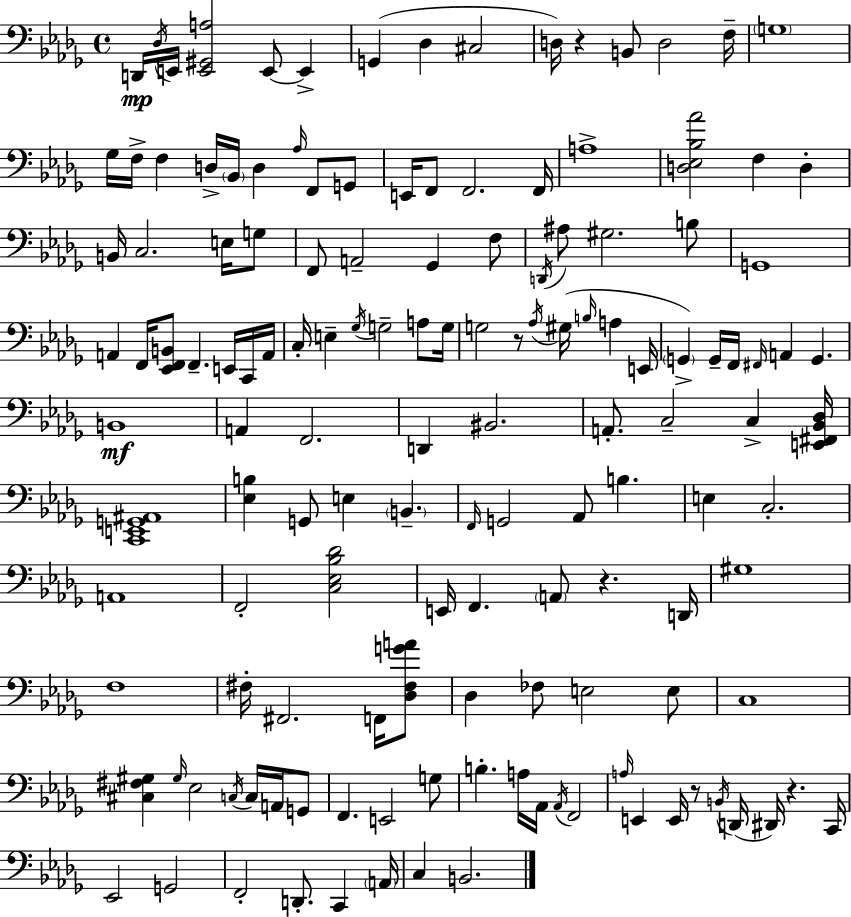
{
  \clef bass
  \time 4/4
  \defaultTimeSignature
  \key bes \minor
  d,16\mp \acciaccatura { des16 } e,16 <e, gis, a>2 e,8~ e,4-> | g,4( des4 cis2 | d16) r4 b,8 d2 f16-- | \parenthesize g1 | \break ges16 f16-> f4 d16-> \parenthesize bes,16 d4 \grace { aes16 } f,8 g,8 | e,16 f,8 f,2. f,16 | a1-> | <d ees bes aes'>2 f4 d4-. | \break b,16 c2. e16 g8 | f,8 a,2-- ges,4 f8 | \acciaccatura { d,16 } ais8 gis2. b8 | g,1 | \break a,4 f,16 <ees, f, b,>8 f,4.-- e,16 c,16 a,16 | c16-. e4-- \acciaccatura { ges16 } g2-- a8 g16 | g2 r8 \acciaccatura { aes16 }( gis16 \grace { b16 } a4 e,16 | \parenthesize g,4->) g,16-- f,16 \grace { fis,16 } a,4 g,4. | \break b,1\mf | a,4 f,2. | d,4 bis,2. | a,8.-. c2-- c4-> <e, fis, bes, des>16 | \break <c, e, g, ais,>1 | <ees b>4 g,8 e4 \parenthesize b,4.-- | \grace { f,16 } g,2 aes,8 b4. | e4 c2.-. | \break a,1 | f,2-. <c ees bes des'>2 | e,16 f,4. \parenthesize a,8 r4. d,16 | gis1 | \break f1 | fis16-. fis,2. f,16 <des fis g' a'>8 | des4 fes8 e2 e8 | c1 | \break <cis fis gis>4 \grace { gis16 } ees2 \acciaccatura { c16 } c16 a,16 g,8 | f,4. e,2 g8 | b4.-. a16 aes,16 \acciaccatura { aes,16 } f,2 | \grace { a16 } e,4 e,16 r8 \acciaccatura { b,16 }( d,16 dis,16) r4. c,16 | \break ees,2 g,2 | f,2-. d,8.-. c,4 \parenthesize a,16 | c4 b,2. | \bar "|."
}